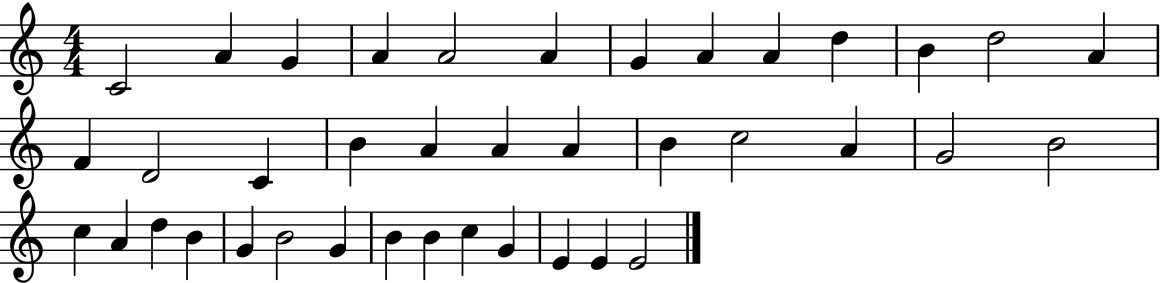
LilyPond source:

{
  \clef treble
  \numericTimeSignature
  \time 4/4
  \key c \major
  c'2 a'4 g'4 | a'4 a'2 a'4 | g'4 a'4 a'4 d''4 | b'4 d''2 a'4 | \break f'4 d'2 c'4 | b'4 a'4 a'4 a'4 | b'4 c''2 a'4 | g'2 b'2 | \break c''4 a'4 d''4 b'4 | g'4 b'2 g'4 | b'4 b'4 c''4 g'4 | e'4 e'4 e'2 | \break \bar "|."
}